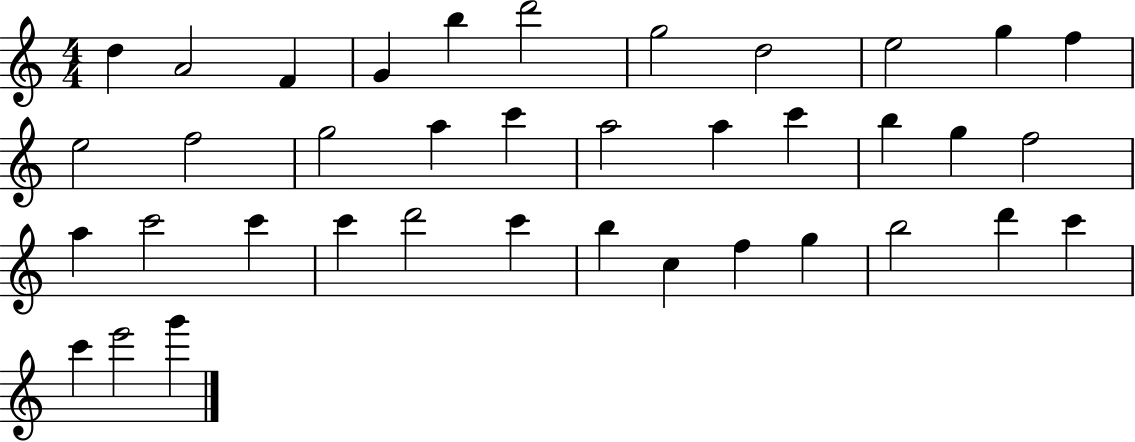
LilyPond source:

{
  \clef treble
  \numericTimeSignature
  \time 4/4
  \key c \major
  d''4 a'2 f'4 | g'4 b''4 d'''2 | g''2 d''2 | e''2 g''4 f''4 | \break e''2 f''2 | g''2 a''4 c'''4 | a''2 a''4 c'''4 | b''4 g''4 f''2 | \break a''4 c'''2 c'''4 | c'''4 d'''2 c'''4 | b''4 c''4 f''4 g''4 | b''2 d'''4 c'''4 | \break c'''4 e'''2 g'''4 | \bar "|."
}